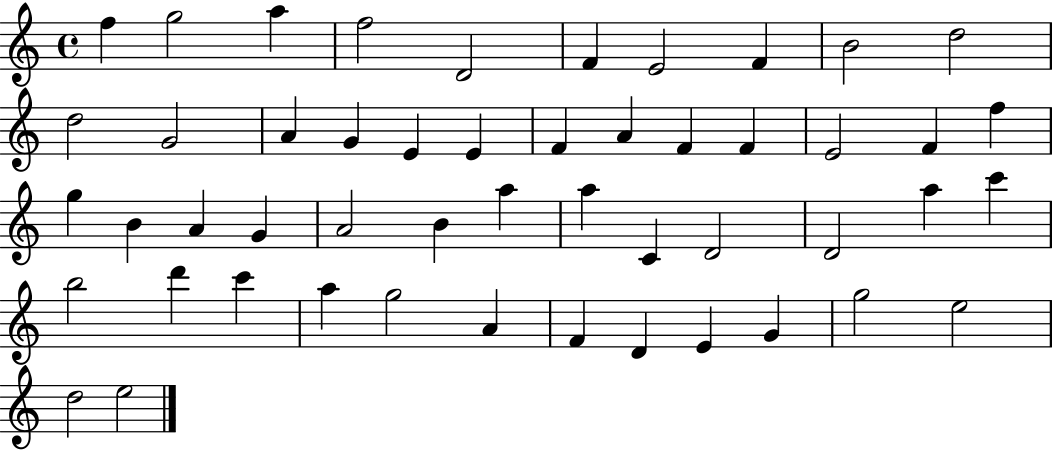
X:1
T:
M:C
L:1/8
K:C
f2 g4 a2 | f4 D4 | F2 E4 F2 | B4 d4 |
d4 G4 | A2 G2 E2 E2 | F2 A2 F2 F2 | E4 F2 f2 |
g2 B2 A2 G2 | A4 B2 a2 | a2 C2 D4 | D4 a2 c'2 |
b4 d'2 c'2 | a2 g4 A2 | F2 D2 E2 G2 | g4 e4 |
d4 e4 |]